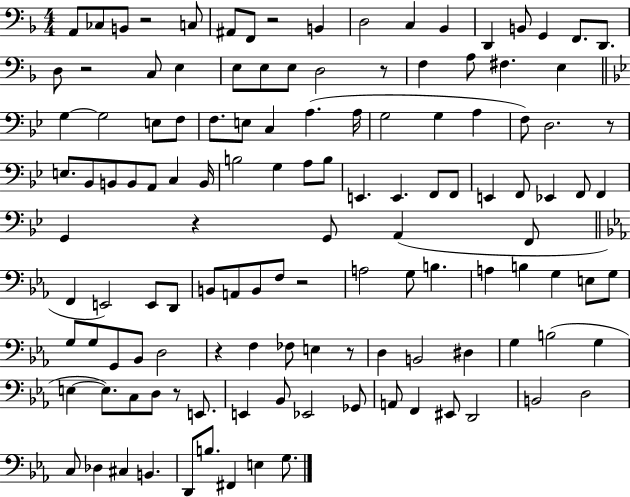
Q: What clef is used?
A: bass